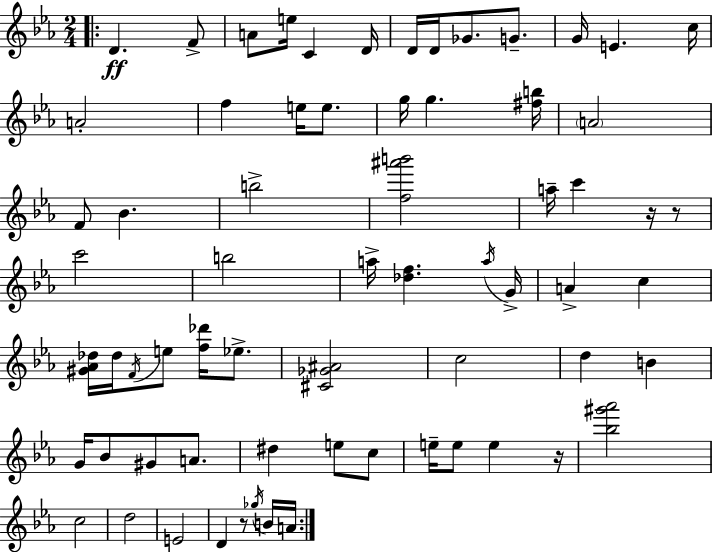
D4/q. F4/e A4/e E5/s C4/q D4/s D4/s D4/s Gb4/e. G4/e. G4/s E4/q. C5/s A4/h F5/q E5/s E5/e. G5/s G5/q. [F#5,B5]/s A4/h F4/e Bb4/q. B5/h [F5,A#6,B6]/h A5/s C6/q R/s R/e C6/h B5/h A5/s [Db5,F5]/q. {A5/s} G4/s A4/q C5/q [G#4,Ab4,Db5]/s Db5/s {F4/s} E5/e [F5,Db6]/s Eb5/e. [C#4,Gb4,A#4]/h C5/h D5/q B4/q G4/s Bb4/e G#4/e A4/e. D#5/q E5/e C5/e E5/s E5/e E5/q R/s [Bb5,G#6,Ab6]/h C5/h D5/h E4/h D4/q R/e {Gb5/s} B4/s A4/s